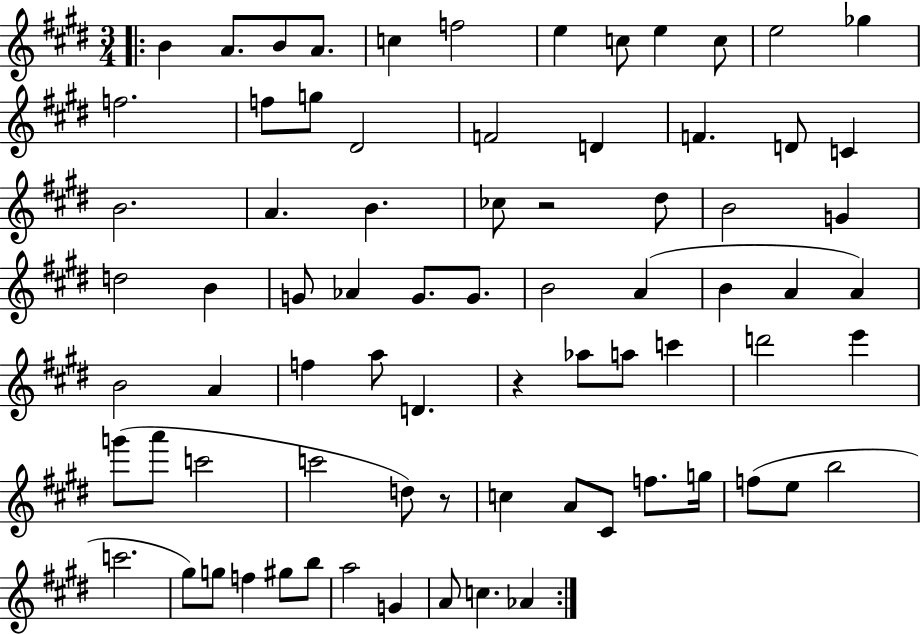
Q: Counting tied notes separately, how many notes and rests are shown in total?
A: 76